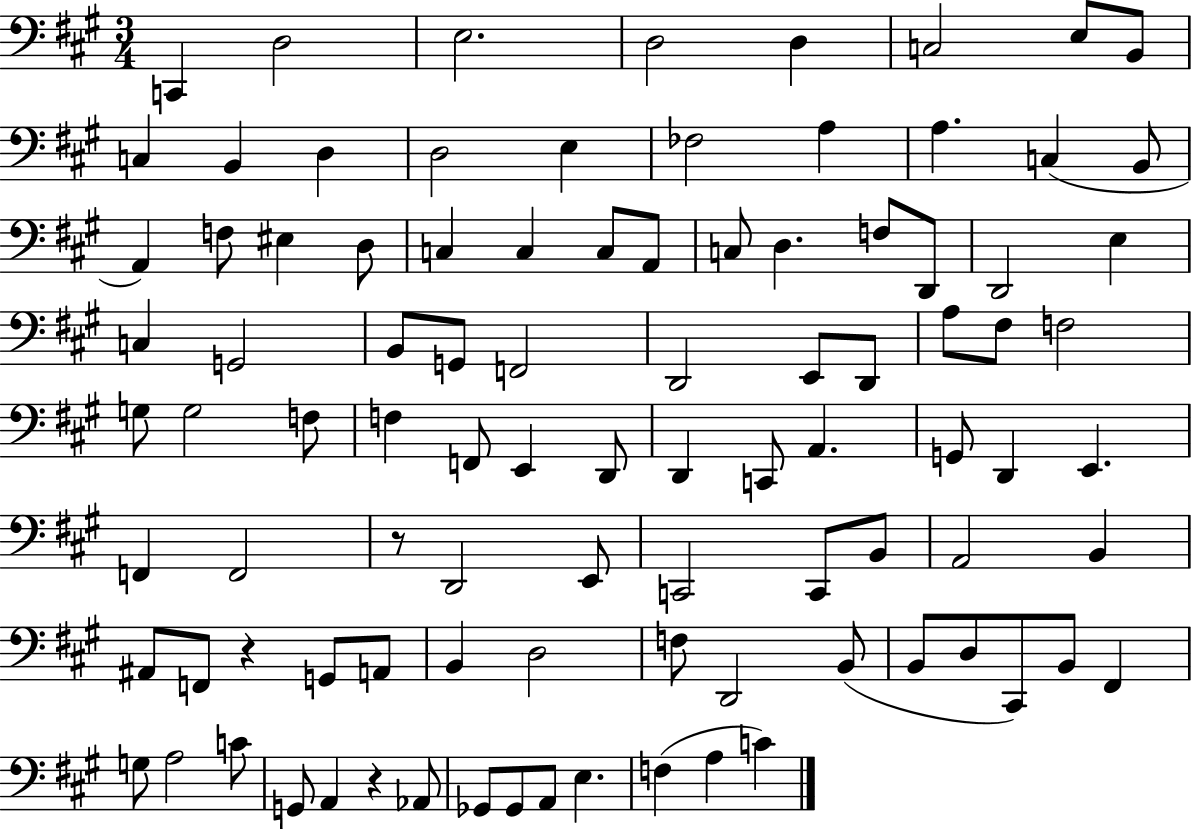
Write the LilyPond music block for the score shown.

{
  \clef bass
  \numericTimeSignature
  \time 3/4
  \key a \major
  c,4 d2 | e2. | d2 d4 | c2 e8 b,8 | \break c4 b,4 d4 | d2 e4 | fes2 a4 | a4. c4( b,8 | \break a,4) f8 eis4 d8 | c4 c4 c8 a,8 | c8 d4. f8 d,8 | d,2 e4 | \break c4 g,2 | b,8 g,8 f,2 | d,2 e,8 d,8 | a8 fis8 f2 | \break g8 g2 f8 | f4 f,8 e,4 d,8 | d,4 c,8 a,4. | g,8 d,4 e,4. | \break f,4 f,2 | r8 d,2 e,8 | c,2 c,8 b,8 | a,2 b,4 | \break ais,8 f,8 r4 g,8 a,8 | b,4 d2 | f8 d,2 b,8( | b,8 d8 cis,8) b,8 fis,4 | \break g8 a2 c'8 | g,8 a,4 r4 aes,8 | ges,8 ges,8 a,8 e4. | f4( a4 c'4) | \break \bar "|."
}